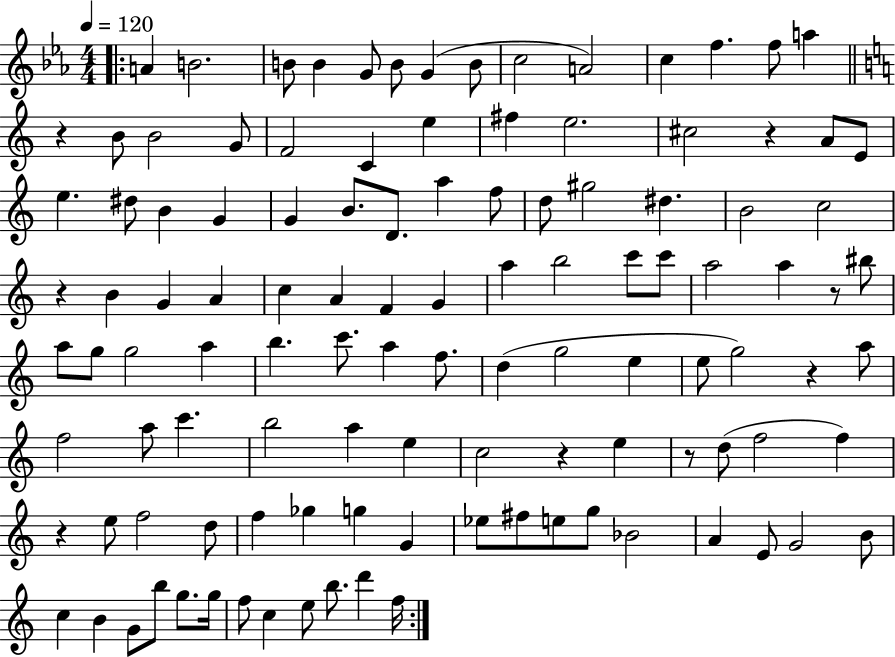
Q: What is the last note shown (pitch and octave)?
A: F5